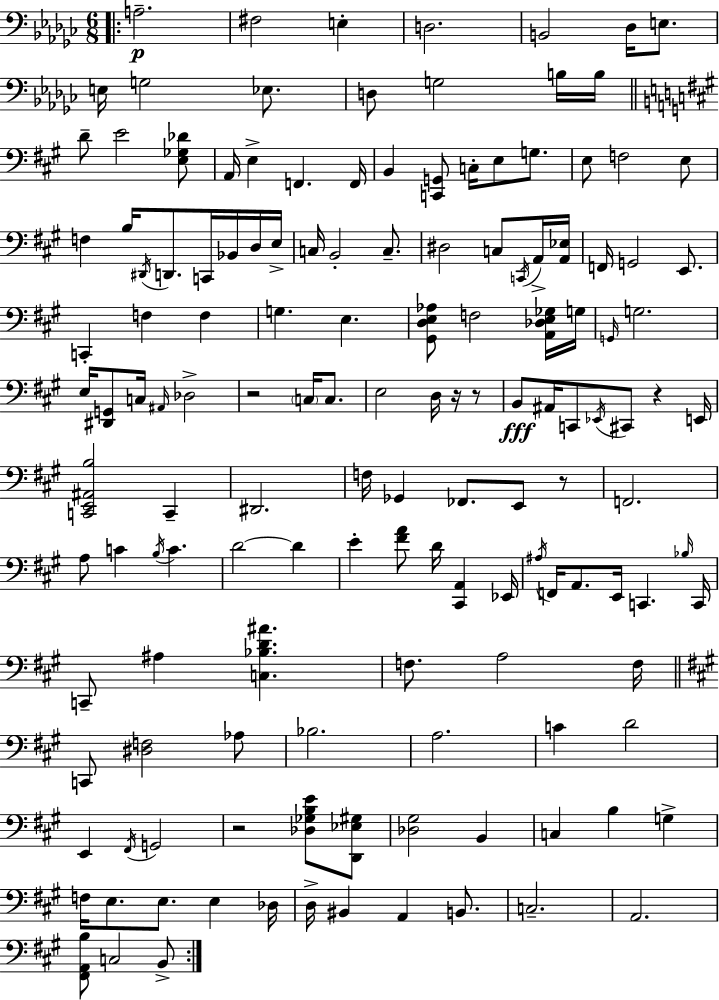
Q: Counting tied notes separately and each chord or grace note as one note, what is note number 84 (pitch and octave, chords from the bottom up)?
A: C4